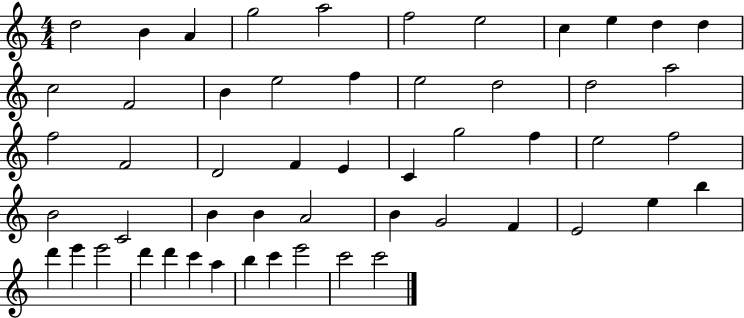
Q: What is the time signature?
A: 4/4